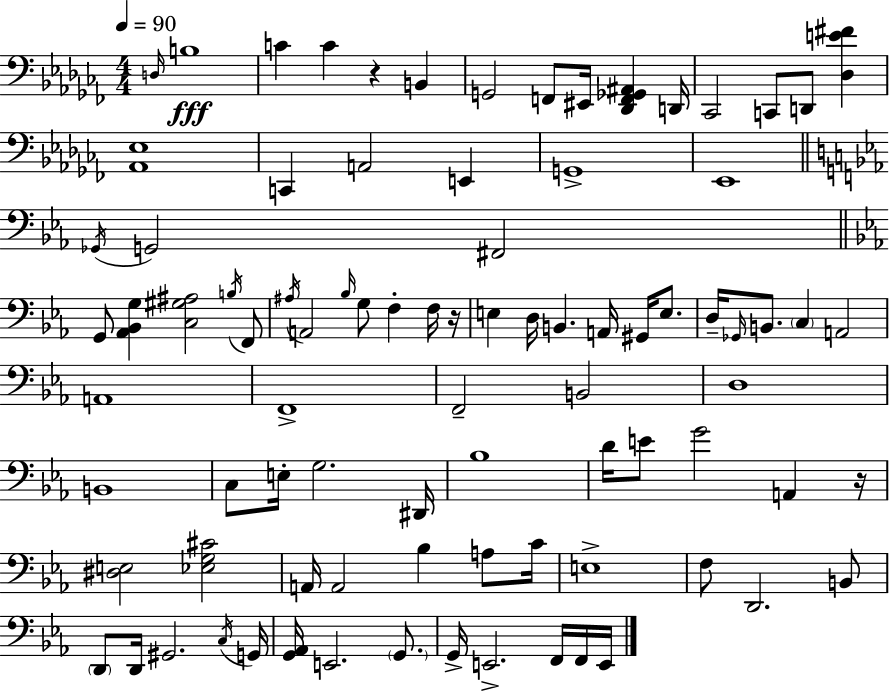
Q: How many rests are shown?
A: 3